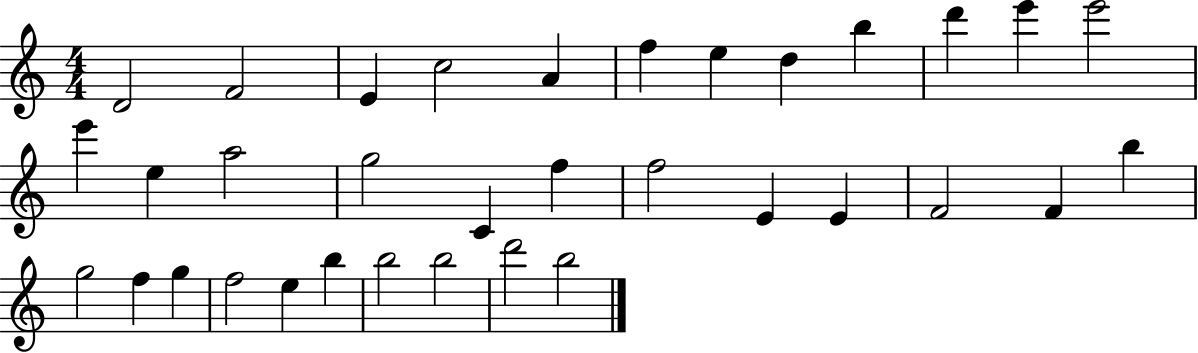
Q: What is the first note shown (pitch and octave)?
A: D4